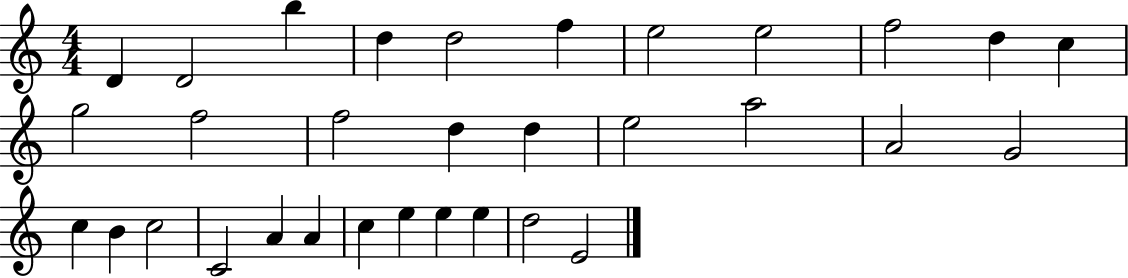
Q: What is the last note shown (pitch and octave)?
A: E4